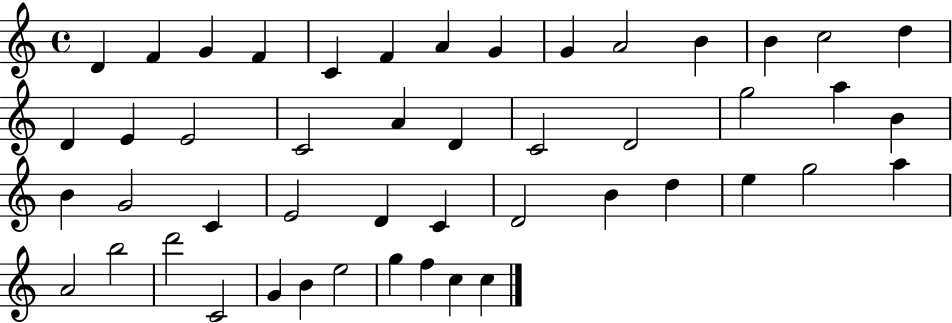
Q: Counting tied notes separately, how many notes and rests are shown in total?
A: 48